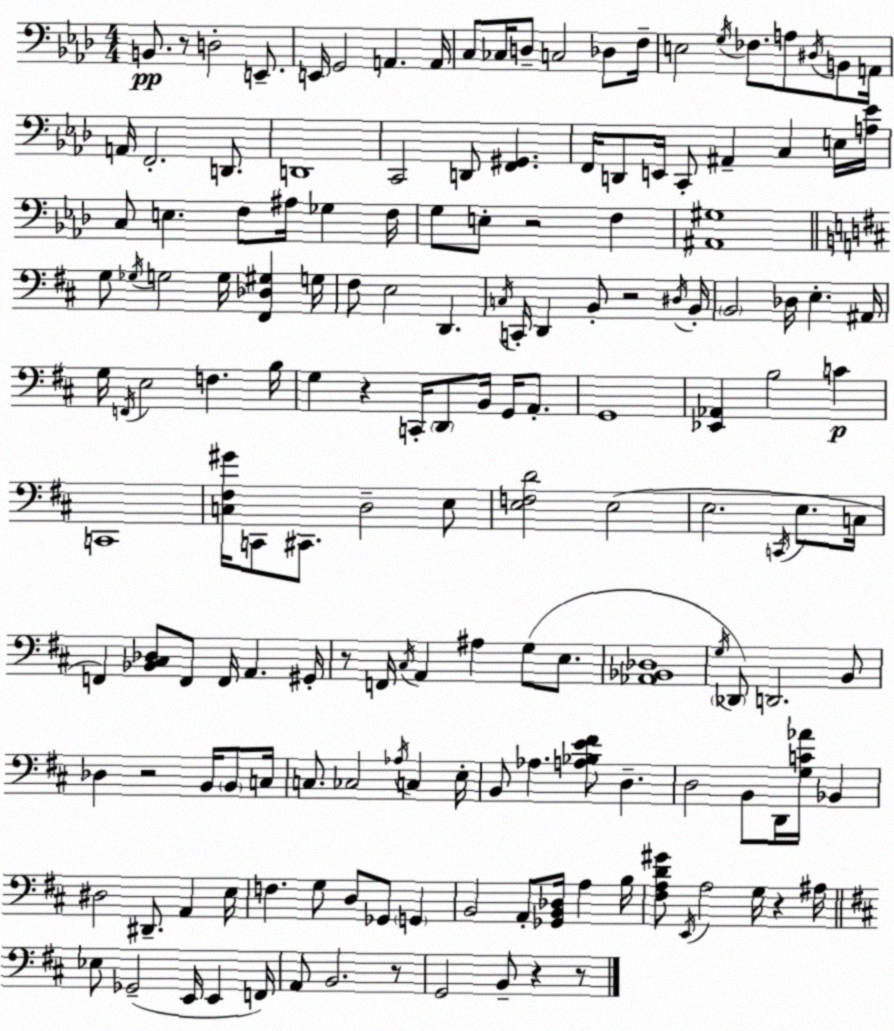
X:1
T:
M:4/4
L:1/8
K:Fm clef=bass
!pp!=B,,3/2 z .=D,4 !tenuto!=E,,3/2 | =E,,/2 G,,4 =A,,3 =A,,/2 | C, _C,/2 !tenuto!=D, =C,4 _D, !tenuto!F,/2 | =E,4 {/G,/2} _F,3/2 =A, {/^D,/2} =B,, =A,,/2 |
=A,,/2 .F,,6 =D,,3/2 | =D,,8 | C,,4 =D,, [F,,^G,,]3 | F,,/2 =D,, =E,,/2 .C,, !tenuto!^A,,2 C,2 =E,/2 [=A,_E]/2 |
C, =E,3 F, ^A,/2 _G,2 F,/2 | G, .=E, z4 F,2 | [^A,,^G,]8 ||
K:Bm clef=bass
G, {/_G,/2} =G,4 =G,/2 [F,,_D,^G,]2 =G,/2 | F, E,4 D,,3 | {/=C,/2} .=C,,/2 D,,2 .B,, z4 {/^D,/2} .B,,/2 | B,,4 _D,/2 .E,3 ^A,,/2 |
G,/2 {/=F,,/2} E,4 =F,3 B,/2 | G,2 z2 .=C,,/2 D,, B,,/2 G,,/2 .A,,3/2 | G,,8 | [_E,,_A,,]2 B,4 !p!=C2 |
=C,,8 | [=C,F,^G]/2 =C,, ^C,,3/2 !tenuto!D,4 E, | [E,=F,D]4 (E,4 | E,6 {/=C,,/2} E,3/2 =C,/2 |
=F,,2) [_B,,C,_D,] =F,, =F,,/2 A,,3 .^G,,/2 | z =F,,/2 {/C,/2} A,,2 ^A,2 (G, E,3/2 | [_A,,_B,,_D,]8 | {/G,/2} _D,,) =D,,6 B,, |
_D,2 z4 B,,/2 B,, =C,/2 | =C,3/2 _C,4 {/_A,/2} =C,2 .E,/2 | B,, _A,3 [=A,_B,EF] !tenuto!D,3 | D,4 B,, D,,/2 [G,=C_A]/2 _B,,2 |
^D,4 !tenuto!^D,,3/2 A,,2 E,/2 | =F,3 G, D, _G,, =G,,2 | B,,4 .A,, [_G,,B,,_D,]/2 A,2 B,/2 | [F,A,D^G] {/E,,/2} A,4 =G,/2 z2 ^A,/2 ||
K:Bm clef=bass
_E, (!tenuto!_G,,4 =E,,/2 =E,,2 =F,,/2) | A,, B,,6 z | G,,4 !tenuto!B,, z2 z |]